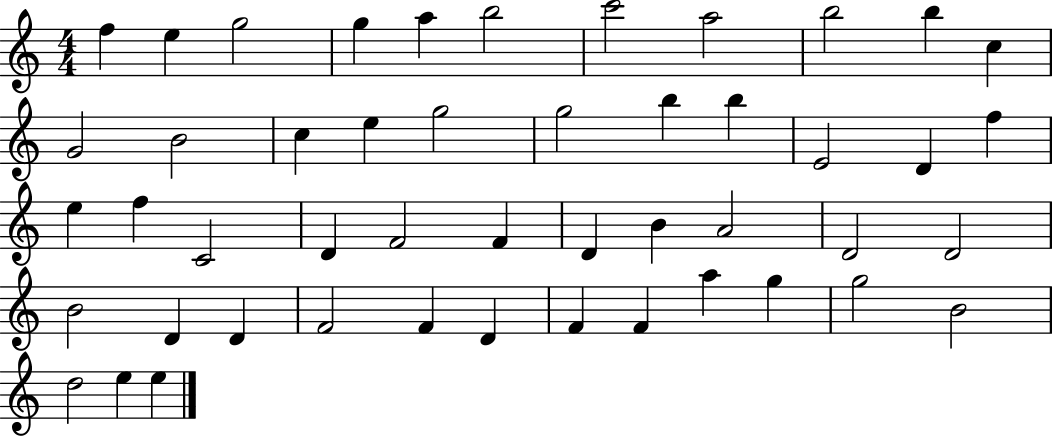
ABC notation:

X:1
T:
M:4/4
L:1/8
K:C
f2 e2 g4 | g2 a2 b4 | c'4 a4 | b4 b2 c2 |
G4 B4 | c2 e2 g4 | g4 b2 b2 | E4 D2 f2 |
e2 f2 C4 | D2 F4 F2 | D2 B2 A4 | D4 D4 |
B4 D2 D2 | F4 F2 D2 | F2 F2 a2 g2 | g4 B4 |
d4 e2 e2 |]